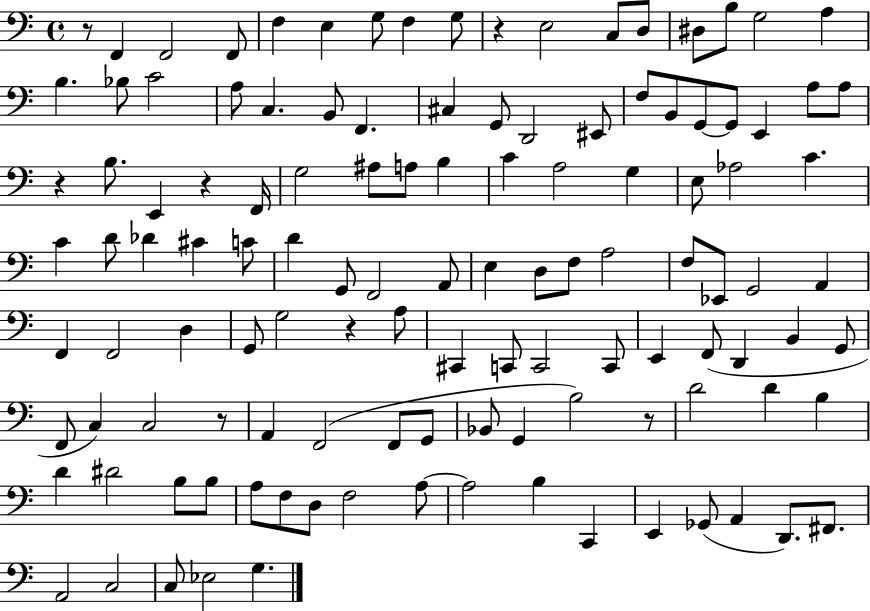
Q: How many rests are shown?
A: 7